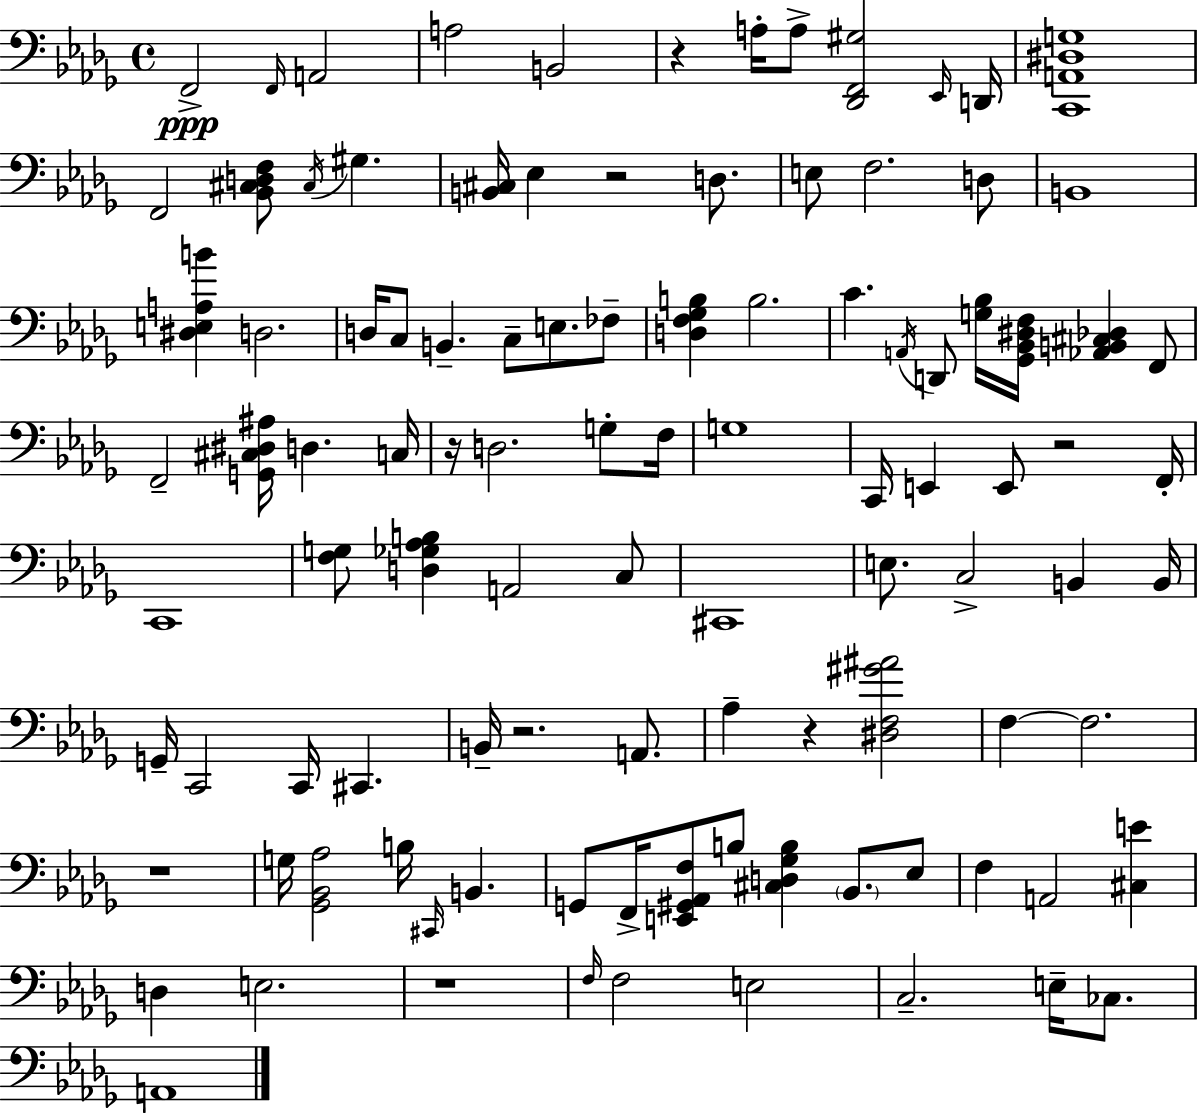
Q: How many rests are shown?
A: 8